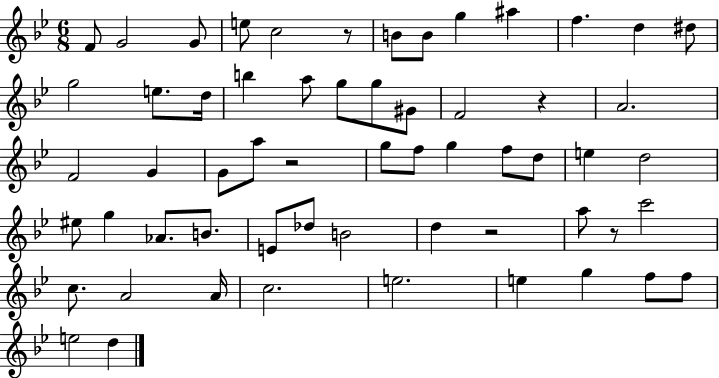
{
  \clef treble
  \numericTimeSignature
  \time 6/8
  \key bes \major
  f'8 g'2 g'8 | e''8 c''2 r8 | b'8 b'8 g''4 ais''4 | f''4. d''4 dis''8 | \break g''2 e''8. d''16 | b''4 a''8 g''8 g''8 gis'8 | f'2 r4 | a'2. | \break f'2 g'4 | g'8 a''8 r2 | g''8 f''8 g''4 f''8 d''8 | e''4 d''2 | \break eis''8 g''4 aes'8. b'8. | e'8 des''8 b'2 | d''4 r2 | a''8 r8 c'''2 | \break c''8. a'2 a'16 | c''2. | e''2. | e''4 g''4 f''8 f''8 | \break e''2 d''4 | \bar "|."
}